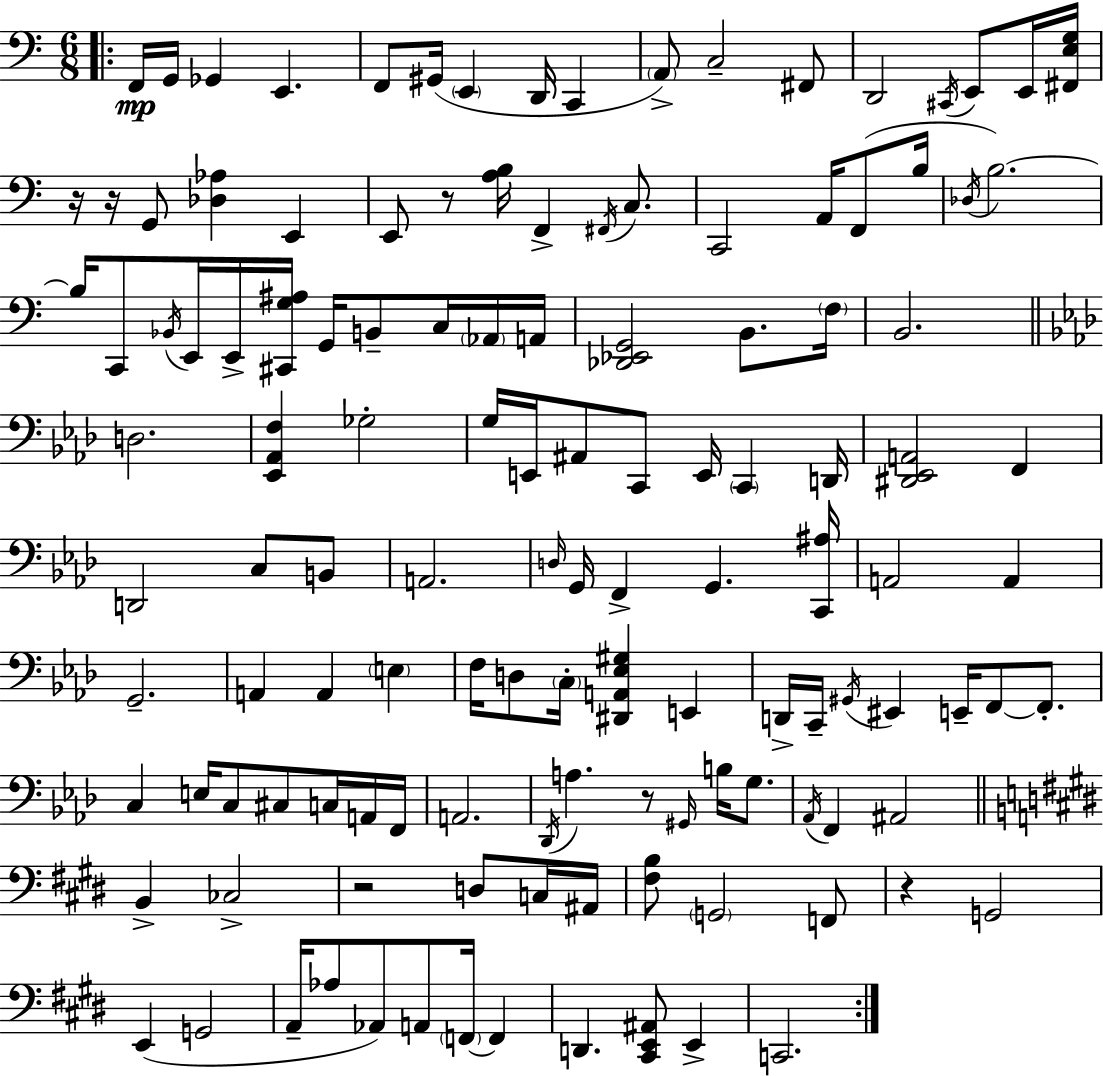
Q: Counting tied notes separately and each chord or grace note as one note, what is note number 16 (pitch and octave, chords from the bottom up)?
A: E2